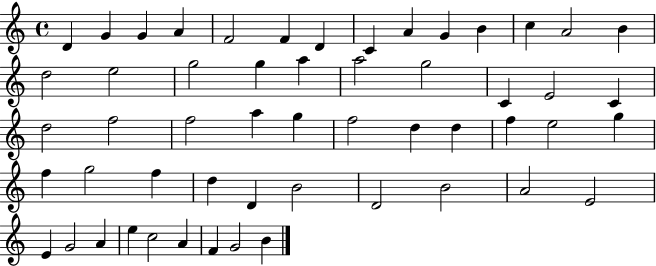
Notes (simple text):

D4/q G4/q G4/q A4/q F4/h F4/q D4/q C4/q A4/q G4/q B4/q C5/q A4/h B4/q D5/h E5/h G5/h G5/q A5/q A5/h G5/h C4/q E4/h C4/q D5/h F5/h F5/h A5/q G5/q F5/h D5/q D5/q F5/q E5/h G5/q F5/q G5/h F5/q D5/q D4/q B4/h D4/h B4/h A4/h E4/h E4/q G4/h A4/q E5/q C5/h A4/q F4/q G4/h B4/q